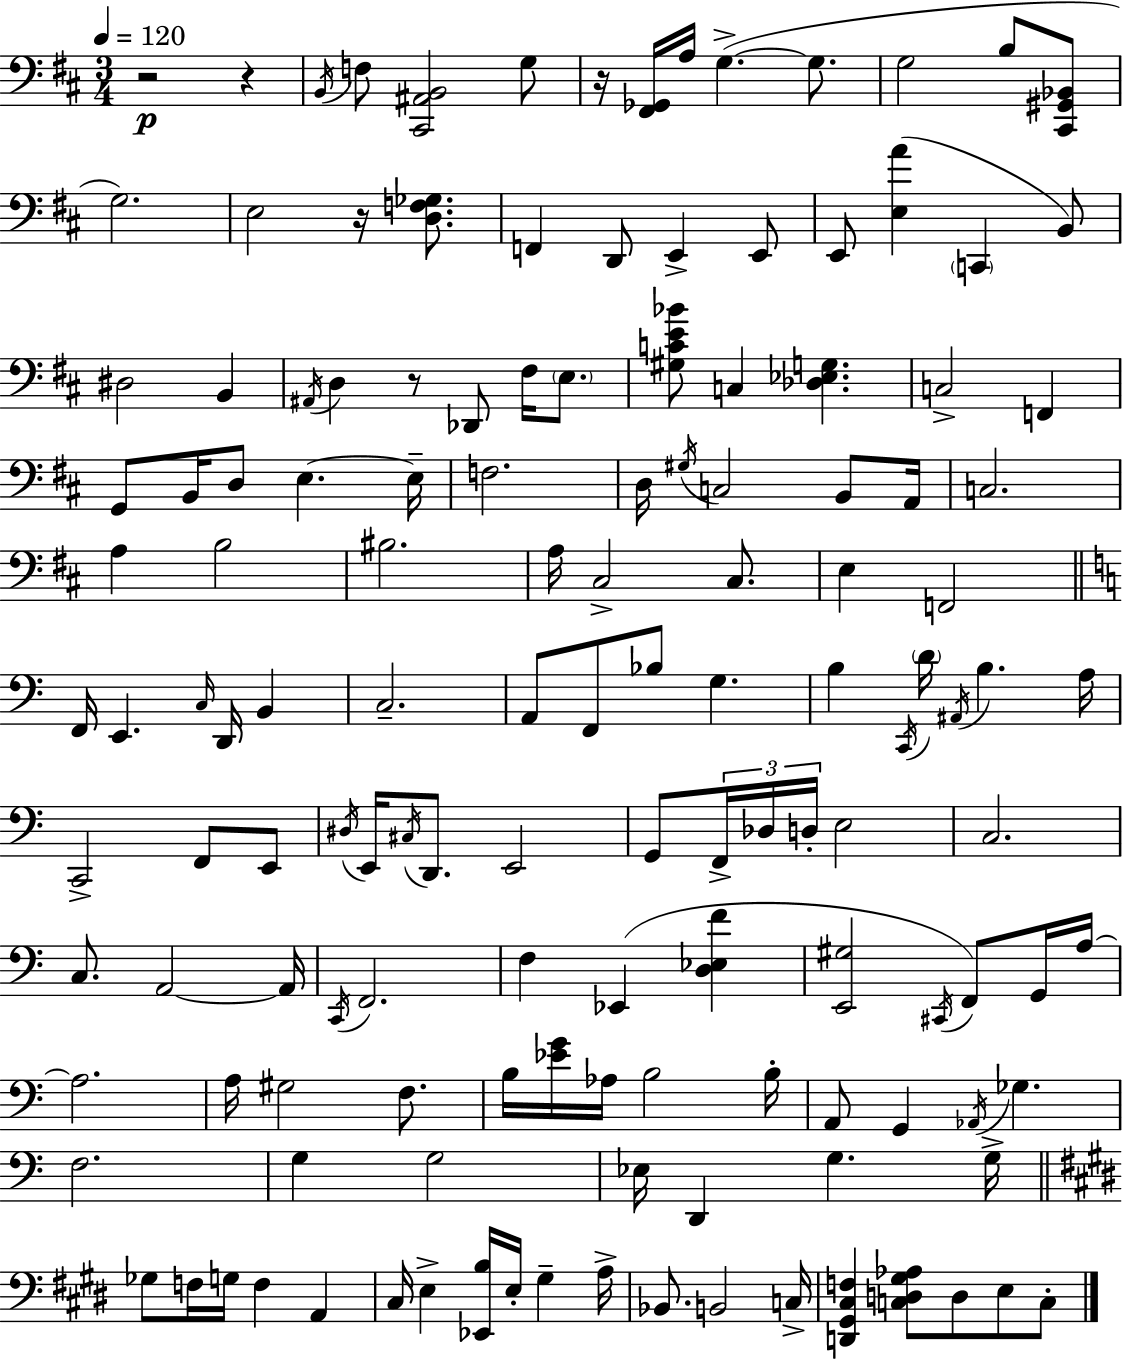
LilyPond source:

{
  \clef bass
  \numericTimeSignature
  \time 3/4
  \key d \major
  \tempo 4 = 120
  r2\p r4 | \acciaccatura { b,16 } f8 <cis, ais, b,>2 g8 | r16 <fis, ges,>16 a16 g4.->~( g8. | g2 b8 <cis, gis, bes,>8 | \break g2.) | e2 r16 <d f ges>8. | f,4 d,8 e,4-> e,8 | e,8 <e a'>4( \parenthesize c,4 b,8) | \break dis2 b,4 | \acciaccatura { ais,16 } d4 r8 des,8 fis16 \parenthesize e8. | <gis c' e' bes'>8 c4 <des ees g>4. | c2-> f,4 | \break g,8 b,16 d8 e4.~ e16-- | f2. | d16 \acciaccatura { gis16 } c2 b,8 a,16 | c2. | \break a4 b2 | bis2. | a16 cis2-> cis8. | e4 f,2 | \break \bar "||" \break \key a \minor f,16 e,4. \grace { c16 } d,16 b,4 | c2.-- | a,8 f,8 bes8 g4. | b4 \acciaccatura { c,16 } \parenthesize d'16 \acciaccatura { ais,16 } b4. a16 | \break c,2-> f,8 e,8 | \acciaccatura { dis16 } e,16 \acciaccatura { cis16 } d,8. e,2 | g,8 \tuplet 3/2 { f,16-> des16 d16-. } e2 | c2. | \break c8. a,2~ a,16 | \acciaccatura { c,16 } f,2. | f4 ees,4( <d ees f'>4 | <e, gis>2 \acciaccatura { cis,16 } f,8) g,16 a16~ | \break a2. | a16 gis2 f8. | b16 <ees' g'>16 aes16 b2 b16-. | a,8 g,4 \acciaccatura { aes,16 } ges4. | \break f2. | g4 g2 | ees16 d,4 g4. g16-> | \bar "||" \break \key e \major ges8 f16 g16 f4 a,4 | cis16 e4-> <ees, b>16 e16-. gis4-- a16-> | bes,8. b,2 c16-> | <d, gis, cis f>4 <c d gis aes>8 d8 e8 c8-. | \break \bar "|."
}